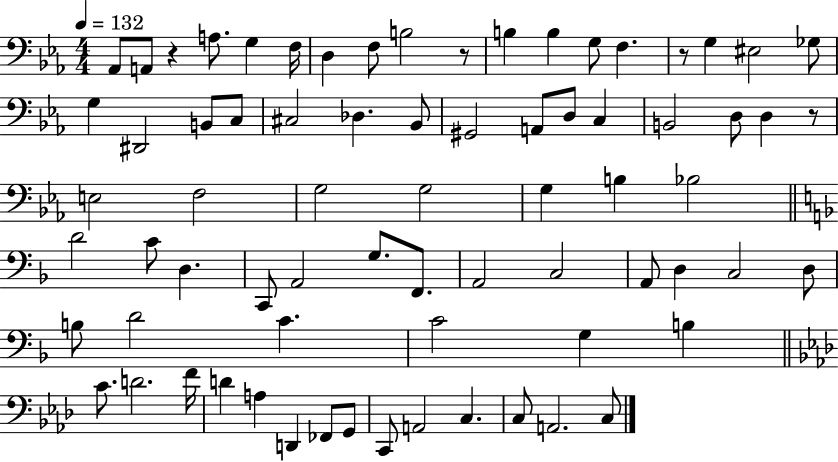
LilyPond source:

{
  \clef bass
  \numericTimeSignature
  \time 4/4
  \key ees \major
  \tempo 4 = 132
  aes,8 a,8 r4 a8. g4 f16 | d4 f8 b2 r8 | b4 b4 g8 f4. | r8 g4 eis2 ges8 | \break g4 dis,2 b,8 c8 | cis2 des4. bes,8 | gis,2 a,8 d8 c4 | b,2 d8 d4 r8 | \break e2 f2 | g2 g2 | g4 b4 bes2 | \bar "||" \break \key f \major d'2 c'8 d4. | c,8 a,2 g8. f,8. | a,2 c2 | a,8 d4 c2 d8 | \break b8 d'2 c'4. | c'2 g4 b4 | \bar "||" \break \key aes \major c'8. d'2. f'16 | d'4 a4 d,4 fes,8 g,8 | c,8 a,2 c4. | c8 a,2. c8 | \break \bar "|."
}